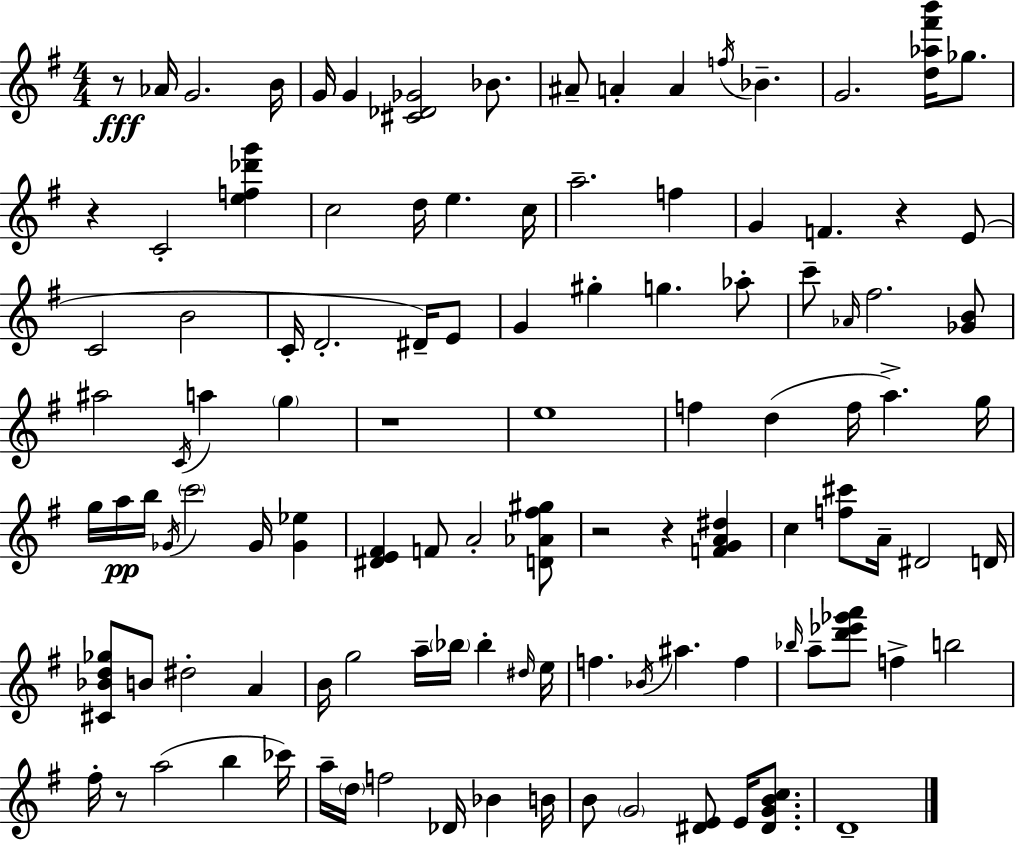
R/e Ab4/s G4/h. B4/s G4/s G4/q [C#4,Db4,Gb4]/h Bb4/e. A#4/e A4/q A4/q {F5/s} Bb4/q. G4/h. [D5,Ab5,F#6,B6]/s Gb5/e. R/q C4/h [E5,F5,Db6,G6]/q C5/h D5/s E5/q. C5/s A5/h. F5/q G4/q F4/q. R/q E4/e C4/h B4/h C4/s D4/h. D#4/s E4/e G4/q G#5/q G5/q. Ab5/e C6/e {Ab4/s} F#5/h. [Gb4,B4]/e A#5/h {C4/s} A5/q G5/q R/w E5/w F5/q D5/q F5/s A5/q. G5/s G5/s A5/s B5/s {Gb4/s} C6/h Gb4/s [Gb4,Eb5]/q [D#4,E4,F#4]/q F4/e A4/h [D4,Ab4,F#5,G#5]/e R/h R/q [F4,G4,A4,D#5]/q C5/q [F5,C#6]/e A4/s D#4/h D4/s [C#4,Bb4,D5,Gb5]/e B4/e D#5/h A4/q B4/s G5/h A5/s Bb5/s Bb5/q {D#5/s} E5/s F5/q. {Bb4/s} A#5/q. F5/q {Bb5/s} A5/e [D6,Eb6,Gb6,A6]/e F5/q B5/h F#5/s R/e A5/h B5/q Cb6/s A5/s D5/s F5/h Db4/s Bb4/q B4/s B4/e G4/h [D#4,E4]/e E4/s [D#4,G4,B4,C5]/e. D4/w